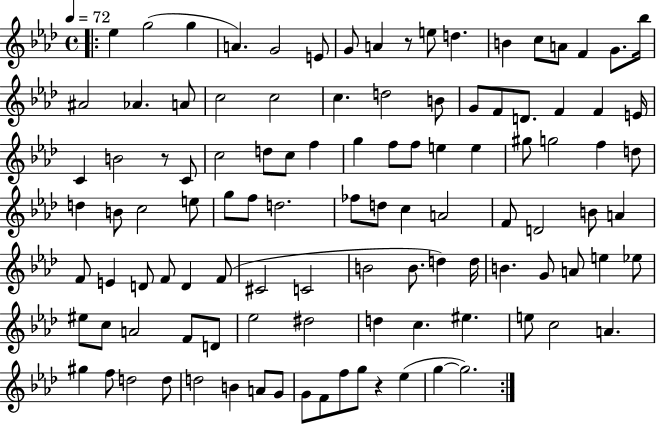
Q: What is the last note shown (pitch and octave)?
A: G5